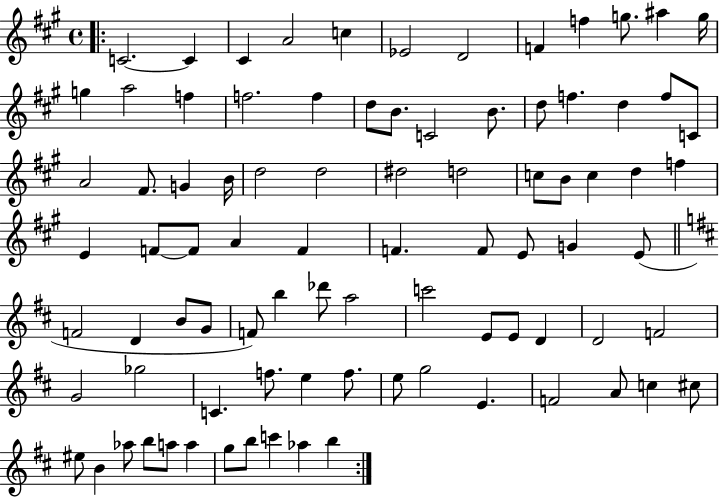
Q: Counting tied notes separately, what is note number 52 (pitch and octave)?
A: B4